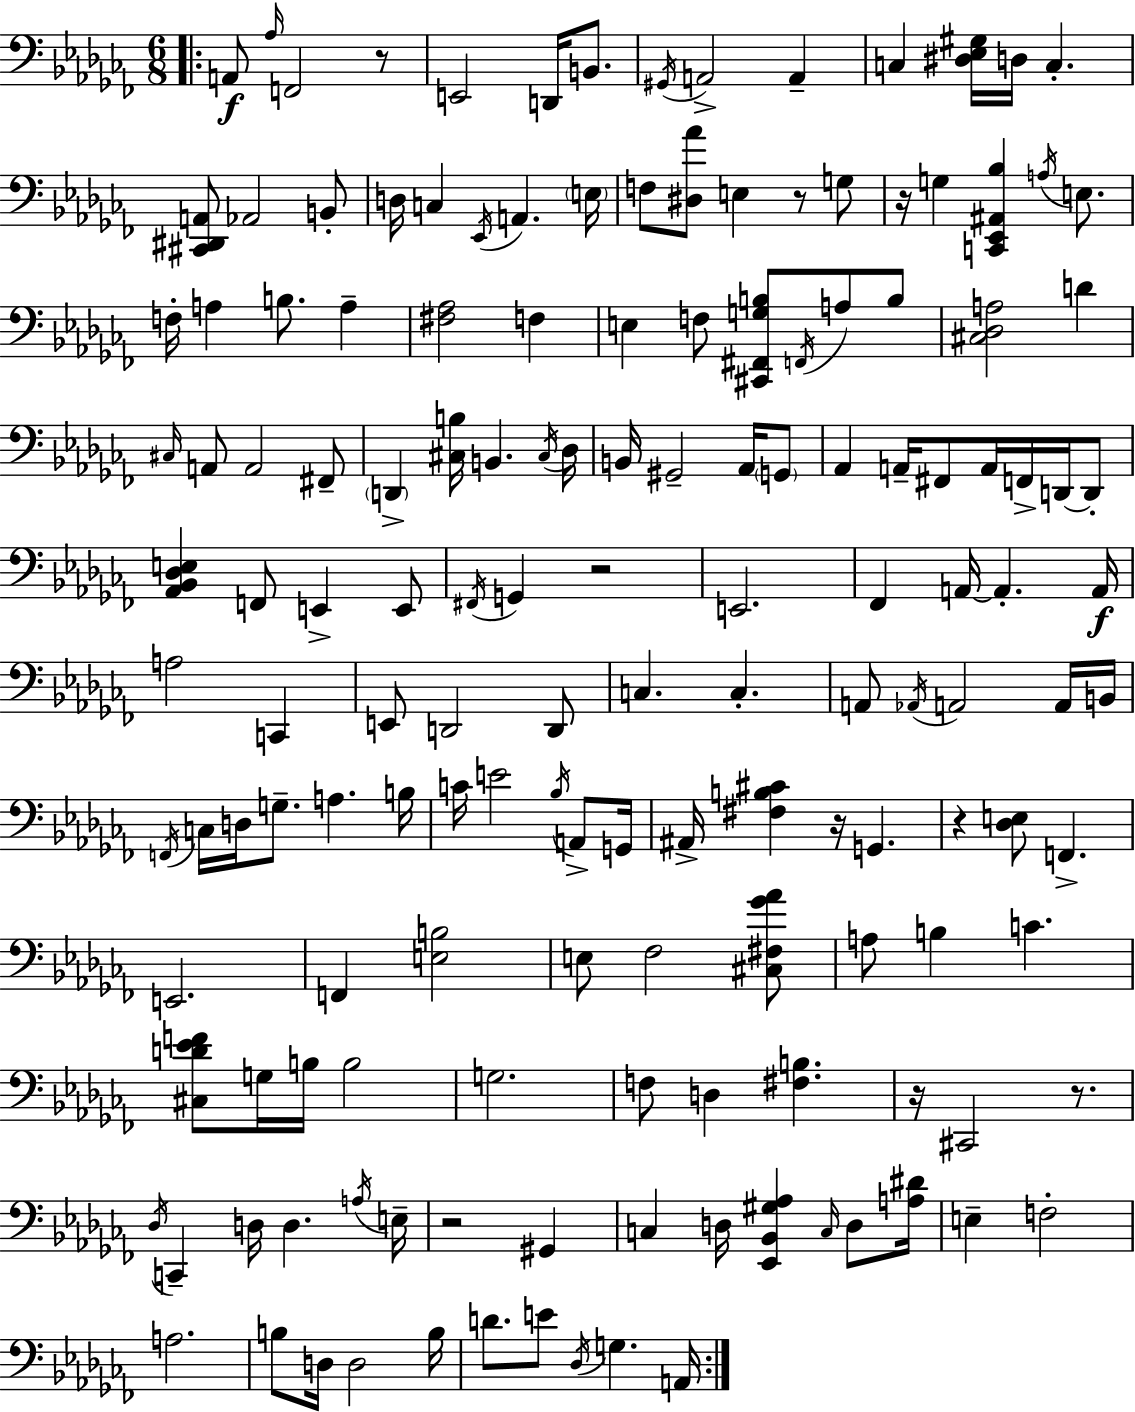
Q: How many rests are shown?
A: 9